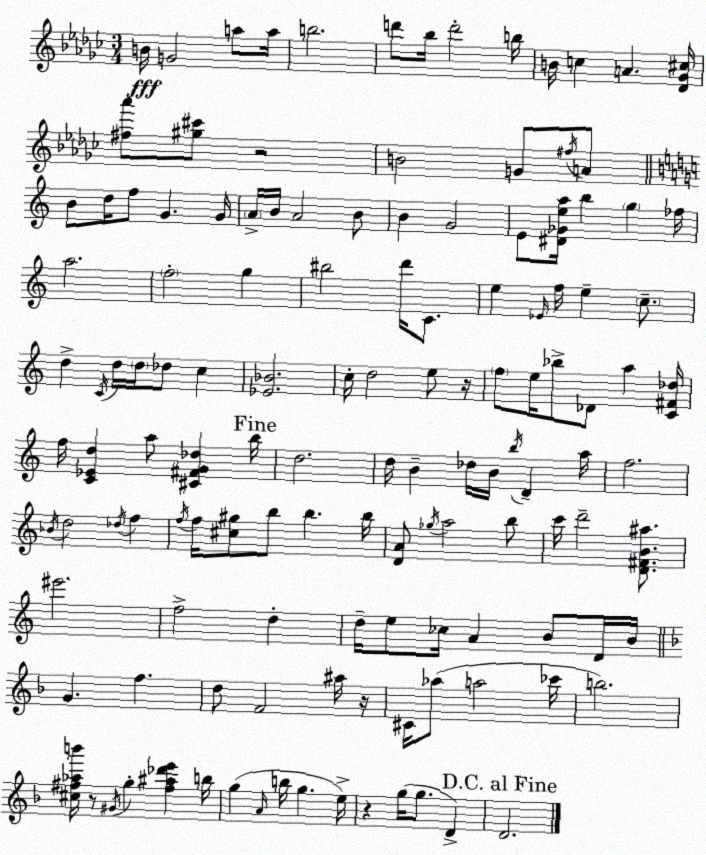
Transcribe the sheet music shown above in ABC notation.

X:1
T:
M:3/4
L:1/8
K:Ebm
!fff!=B/2 =G4 =a =a/2 | =b6 | =d' b/2 .=d'4 =b/2 | =B/2 =c2 =A3 [DG^c]/2 |
[^fa'] [^g^c'] z4 | =B4 =G {/^f/2} =A ||
K:C
B d/2 f G3 G/2 | !accent!A/2 B/2 A4 B | B2 G4 | E [^D_Gea]/2 b2 =g2 _f/2 |
a6 | .f4 g2 | ^b4 d'/2 C3/2 | e2 {_E/2} f/2 !tenuto!=e2 !tenuto!c3/2 |
!accent!d2 {/C/2} d/2 d/2 _d c2 | [_E_B]6 | .c/2 d4 e z/2 | f e/2 !accent!_b _D a2 [C^F_d]/2 |
f/2 [C_Ed]2 a [^C^FG_d]2 b/2 "^Fine"| d6 | d/2 !tenuto!B2 _d/2 B/2 {/b/2} !tenuto!=D2 a/2 | f6 |
{/_B/2} d4 {/_d/2} f2 | {/f/2} f/2 [^c^g] b b3 b/2 | [DA] {/_g/2} a4 b | c'/2 !tenuto!d'4 [D^FB^a]3/2 |
^e'6 | !accent!f4 .d2 | !tenuto!d/2 e _c/2 A2 B D/2 B/2 ||
K:Dm
G3 f3 | d F4 ^a/2 z/2 | ^C/2 (_a =a4 _c'/2 | =b6) |
[^c^f_a=b']/2 z {/^G/2} .=g2 [^f^a_d'e']2 =b/2 | (g2 {A/2} =b/2 g3 !accent!e/2) | z2 (g/2 g3/2 !accent!D2) | D6 "^D.C. al Fine"|]